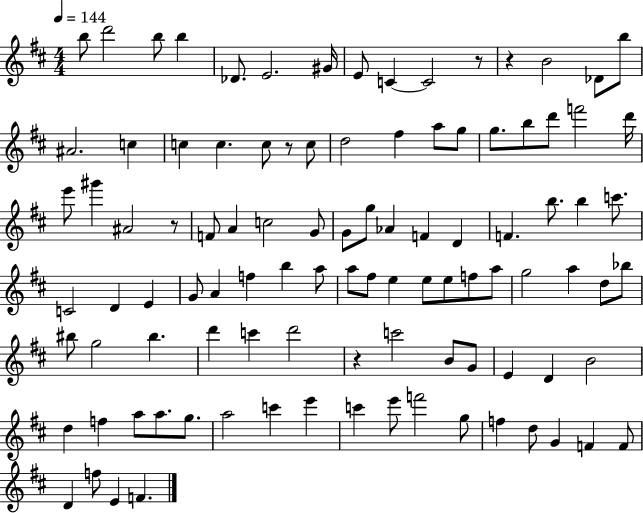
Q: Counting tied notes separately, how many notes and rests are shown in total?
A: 101